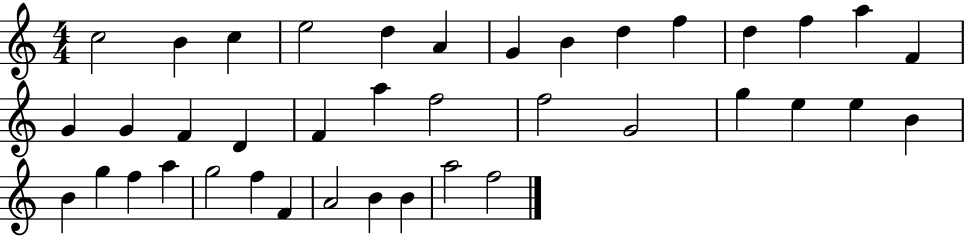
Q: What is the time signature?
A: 4/4